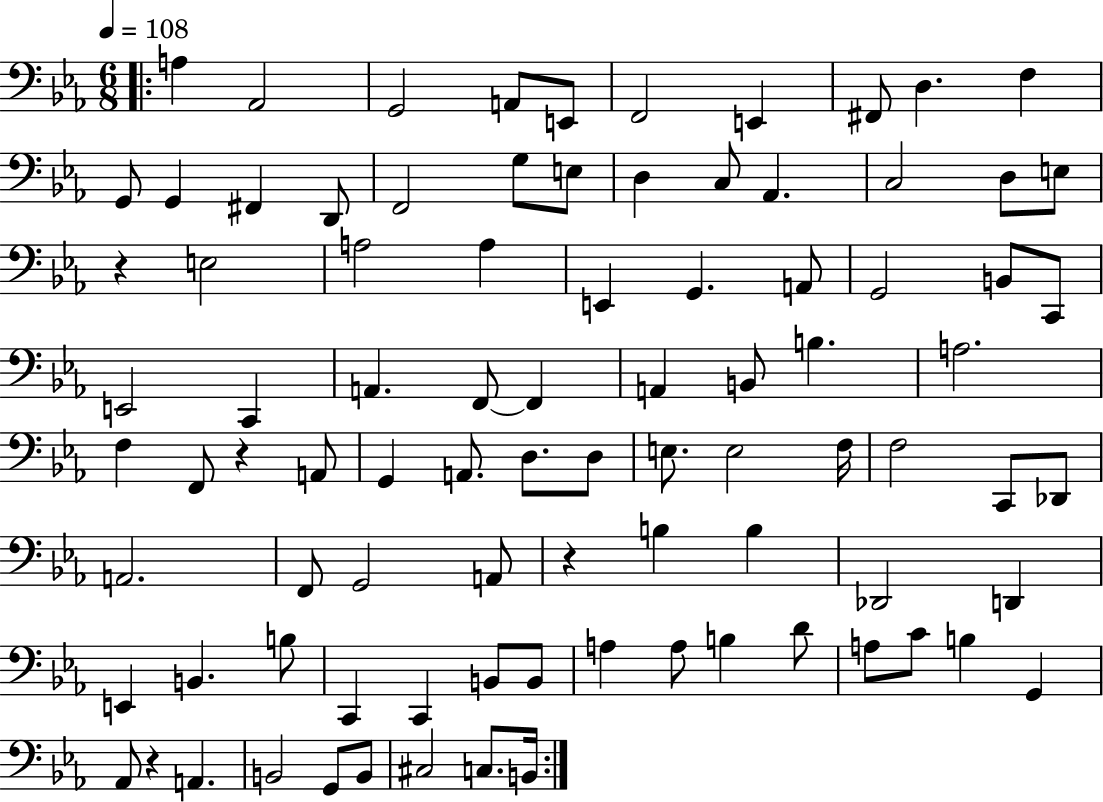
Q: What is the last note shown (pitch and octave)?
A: B2